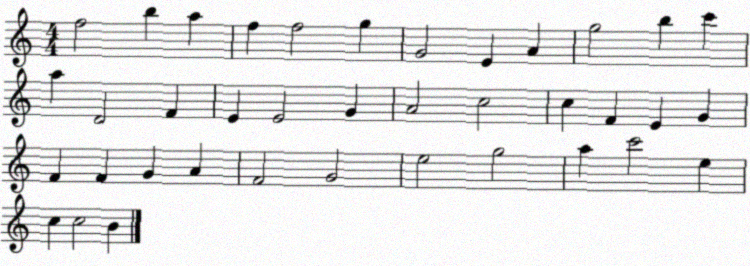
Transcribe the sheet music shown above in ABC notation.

X:1
T:
M:4/4
L:1/8
K:C
f4 b2 a2 | f2 f4 g2 | G4 E2 A2 | g4 b2 c'2 |
a2 D4 F2 | E2 E4 G2 | A4 c4 | c2 F2 E2 G2 |
F2 F2 G2 A2 | F4 G4 | e4 g4 | a2 c'4 e2 |
c2 c4 B2 |]